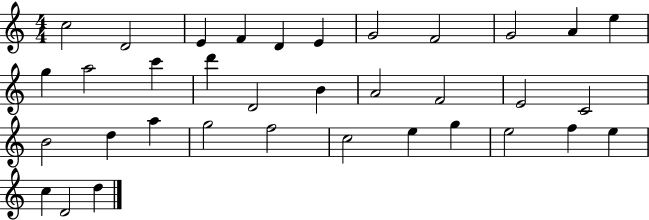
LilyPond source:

{
  \clef treble
  \numericTimeSignature
  \time 4/4
  \key c \major
  c''2 d'2 | e'4 f'4 d'4 e'4 | g'2 f'2 | g'2 a'4 e''4 | \break g''4 a''2 c'''4 | d'''4 d'2 b'4 | a'2 f'2 | e'2 c'2 | \break b'2 d''4 a''4 | g''2 f''2 | c''2 e''4 g''4 | e''2 f''4 e''4 | \break c''4 d'2 d''4 | \bar "|."
}